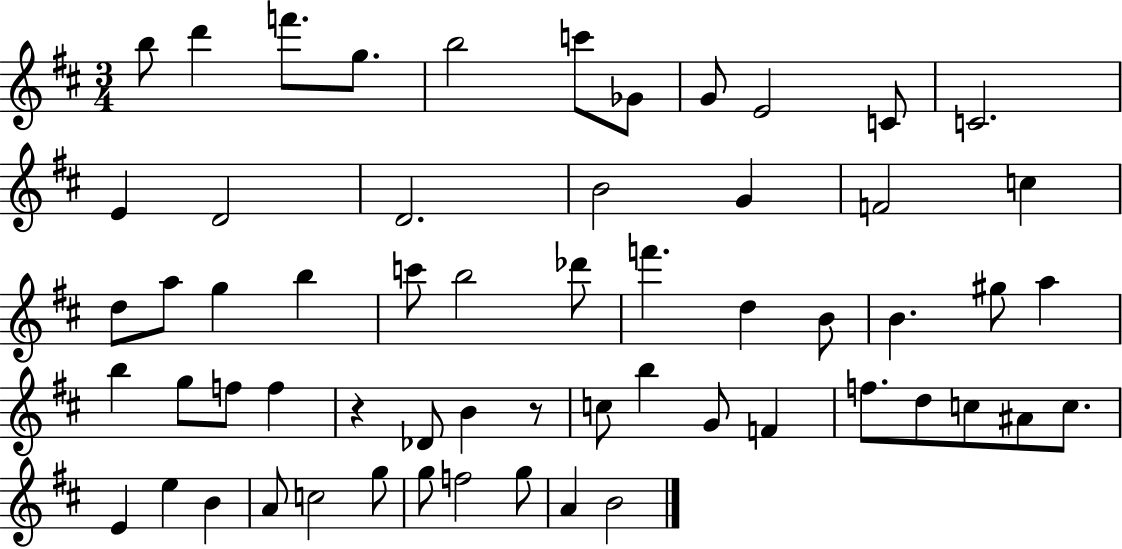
{
  \clef treble
  \numericTimeSignature
  \time 3/4
  \key d \major
  b''8 d'''4 f'''8. g''8. | b''2 c'''8 ges'8 | g'8 e'2 c'8 | c'2. | \break e'4 d'2 | d'2. | b'2 g'4 | f'2 c''4 | \break d''8 a''8 g''4 b''4 | c'''8 b''2 des'''8 | f'''4. d''4 b'8 | b'4. gis''8 a''4 | \break b''4 g''8 f''8 f''4 | r4 des'8 b'4 r8 | c''8 b''4 g'8 f'4 | f''8. d''8 c''8 ais'8 c''8. | \break e'4 e''4 b'4 | a'8 c''2 g''8 | g''8 f''2 g''8 | a'4 b'2 | \break \bar "|."
}